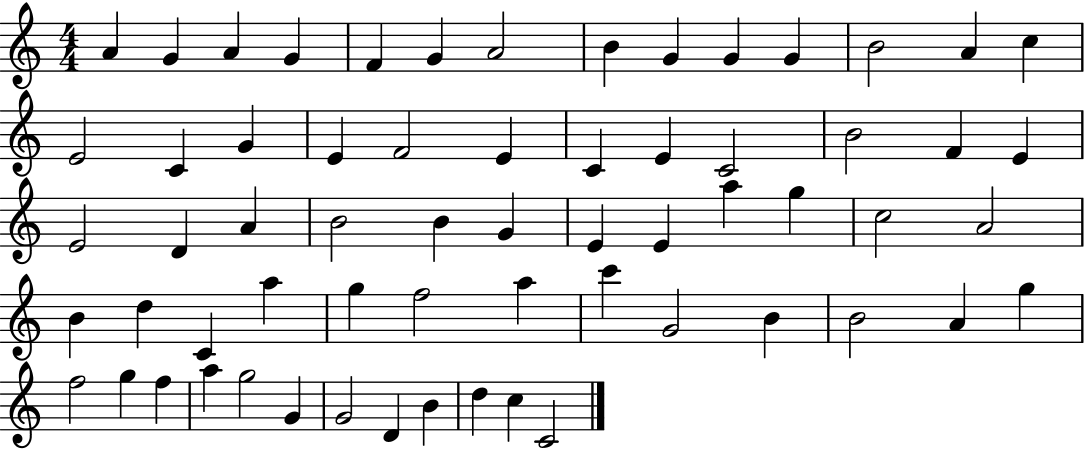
{
  \clef treble
  \numericTimeSignature
  \time 4/4
  \key c \major
  a'4 g'4 a'4 g'4 | f'4 g'4 a'2 | b'4 g'4 g'4 g'4 | b'2 a'4 c''4 | \break e'2 c'4 g'4 | e'4 f'2 e'4 | c'4 e'4 c'2 | b'2 f'4 e'4 | \break e'2 d'4 a'4 | b'2 b'4 g'4 | e'4 e'4 a''4 g''4 | c''2 a'2 | \break b'4 d''4 c'4 a''4 | g''4 f''2 a''4 | c'''4 g'2 b'4 | b'2 a'4 g''4 | \break f''2 g''4 f''4 | a''4 g''2 g'4 | g'2 d'4 b'4 | d''4 c''4 c'2 | \break \bar "|."
}